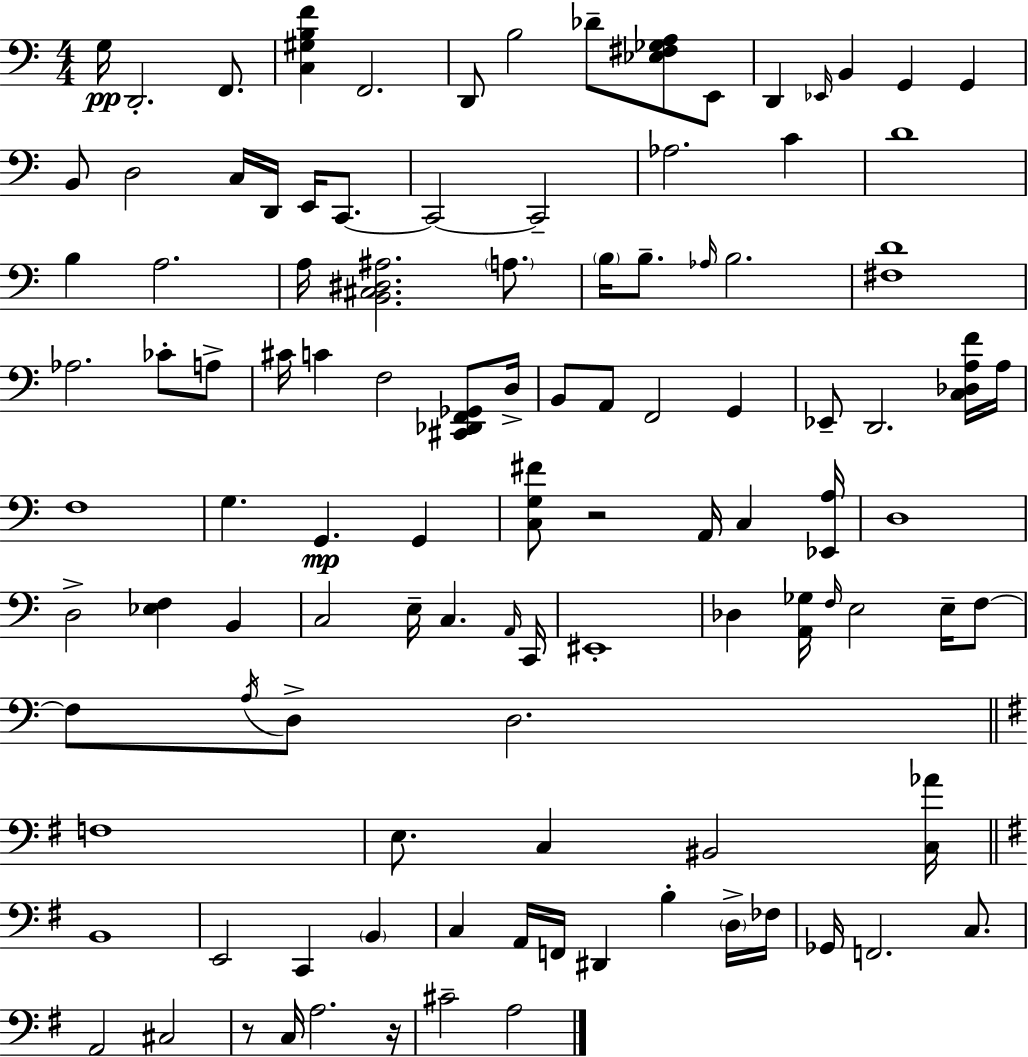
X:1
T:
M:4/4
L:1/8
K:Am clef=bass
!pp!G,/2 .D,,6 F,,3/2 | [C,^G,B,F]2 F,,6 | D,, B,4 !tenuto!_D [_E,^F,_G,A,] =E,, | D,,2 {_E,,/2} B,,2 G,,2 G,,2 |
B,, D,4 C,/2 D,,/2 E,,/2 C,,3/2- | C,,4- !tenuto!C,,4 | _A,6 C2 | D8 |
B,2 A,6 | A,/2 [B,,^C,^D,^A,]6 =A,3/2 | B,/2 !tenuto!B,3/2 {_A,/2} B,6 | [^F,D]8 |
_A,6 ._C !accent!=A, | ^C/2 =C2 F,4 [^C,,_D,,F,,_G,,] !accent!=D,/2 | B,, A,, F,,4 G,,2 | !tenuto!_E,, D,,6 [C,_D,A,F]/2 A,/2 |
F,8 | G,3 !mp!G,,3 G,,2 | [C,G,^F] z4 A,,/2 C,2 [_E,,A,]/2 | D,8 |
!accent!D,4 [_E,F,]2 B,,2 | C,4 !tenuto!E,/2 C,3 {A,,/2} C,,/2 | .^E,,8 | _D,2 [A,,_G,]/2 {F,/2} E,4 !tenuto!E,/2 F,- |
F, {/A,/2} !accent!D, D,6 ||
K:G clef=bass
=F,8 | E,3/2 C,2 ^B,,4 [C,_A]/2 ||
K:Em clef=bass
B,,8 | E,,4 C,,2 B,,2 | C,2 A,,/2 =F,,/2 ^D,,2 .B,2 !accent!=D,/2 _F,/2 | _G,,/2 =F,,6 C,3/2 |
A,,4 ^C,4 | z C,/2 A,6 z/2 | !tenuto!^C4 A,4 |]